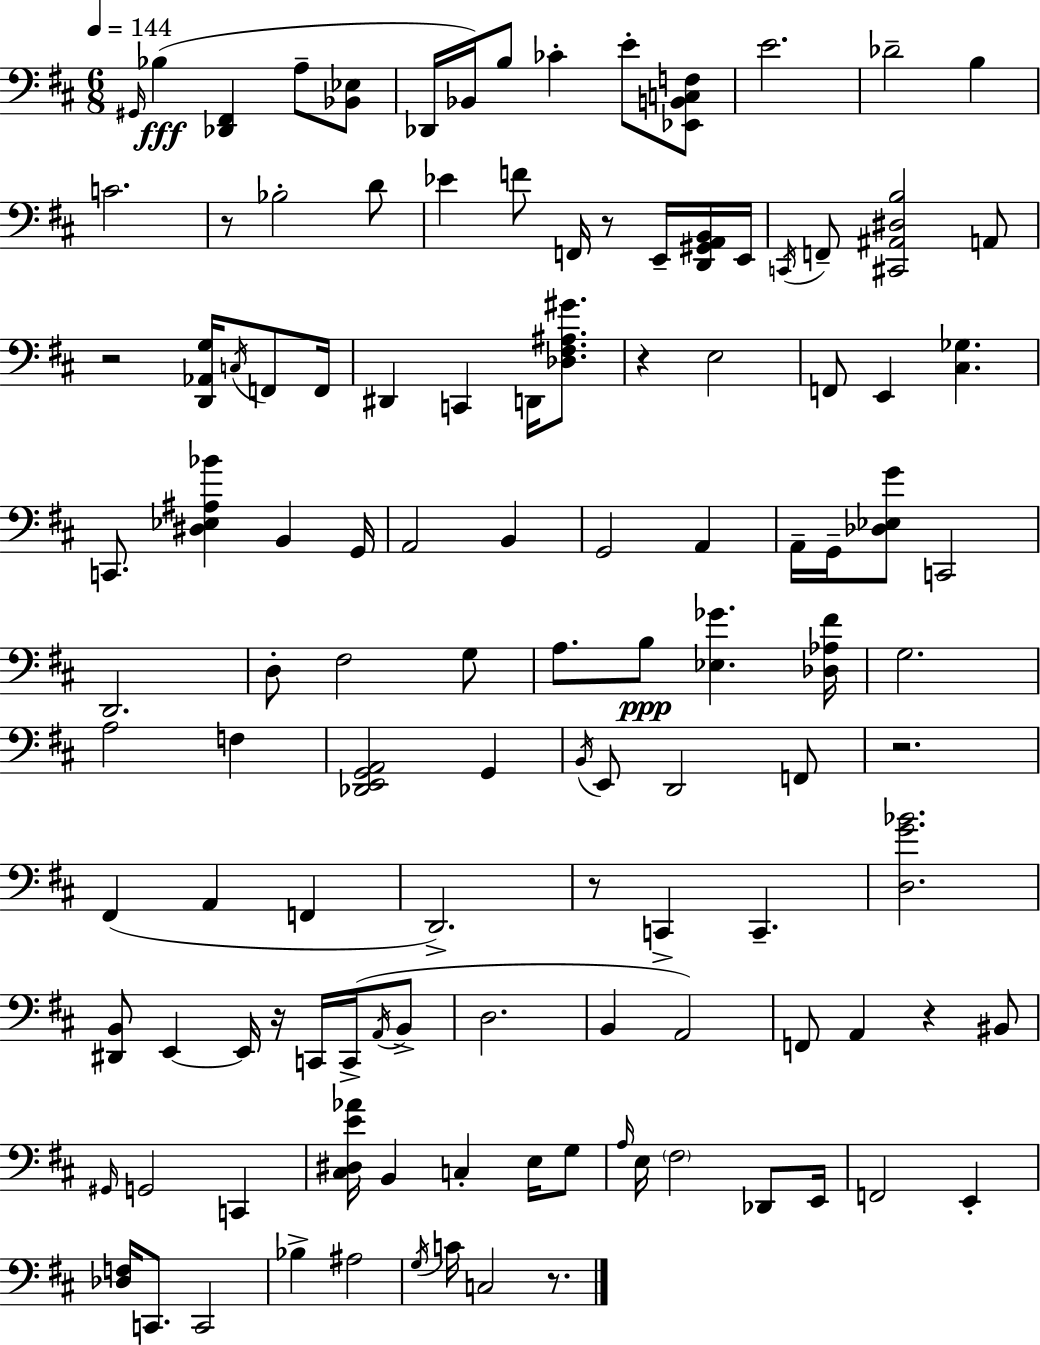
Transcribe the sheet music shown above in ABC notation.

X:1
T:
M:6/8
L:1/8
Q:1/4=144
K:D clef=bass
{^G,,/2} (!fff!_B,2 [_D,,F,,]2 !tenuto!A, [_B,,_E,] | _D,,/2 _B,,/2) =B, ._C2 .E [_E,,=B,,=C,=F,] | E6 | !tenuto!_D4 B,2 |
=C6 | z ._B,4 D | _E2 =F =F,,/2 z !tenuto!=E,,/2 [D,,^G,,A,,B,,]/2 =E,,/2 | {/=C,,/2} !tenuto!=F,, [^C,,^A,,^D,B,]4 =A,, |
z4 [D,,_A,,G,]/2 {/=C,/2} =F,, =F,,/2 | ^D,,2 =C,,2 =D,,/2 [_D,F,^A,^G]3/2 | z2 E,4 | =F,, E,,2 [C,_G,]3 |
=C,,3/2 [^D,_E,^A,_B]2 =B,,2 G,,/2 | A,,4 B,,2 | G,,4 A,,2 | !tenuto!A,,/2 !tenuto!G,,/2 [_D,_E,G] =C,,4 |
D,,6 | .D, F,4 G, | A,3/2 !ppp!B, [_E,_G]3 [_D,_A,F]/2 | G,6 |
A,4 =F,2 | [_D,,E,,G,,A,,]4 G,,2 | {/B,,/2} E,, D,,4 =F,, | z6 |
(F,,2 A,,2 =F,,2 | !accent!D,,6) | z !accent!=C,,2 !tenuto!=C,,3 | [D,G_B]6 |
[^D,,B,,] E,,2- E,,/2 z/2 =C,,/2 (!accent!=C,,/2 {/A,,/2} !accent!B,, | D,6 | B,,2 A,,4) | =F,, A,,2 z2 ^B,, |
{^G,,/2} =G,,4 =C,,2 | [C,^D,E_A]/2 B,,2 .=C,2 E,/2 G, | {A,/2} E,/2 F,4 _D,, E,,/2 | =F,,4 .E,,2 |
[_D,=F,]/2 =C,,3/2 =C,,4 | !accent!_B,2 ^A,4 | {/G,/2} =C/2 =C,4 z3/2 |]